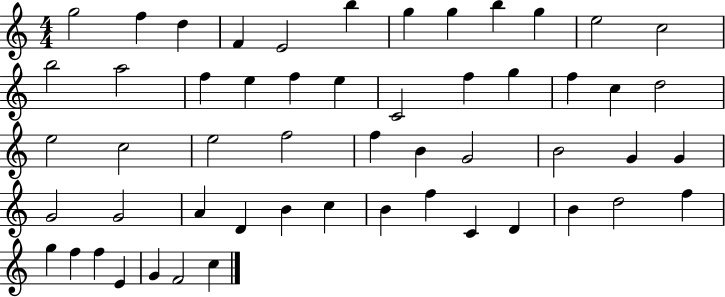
{
  \clef treble
  \numericTimeSignature
  \time 4/4
  \key c \major
  g''2 f''4 d''4 | f'4 e'2 b''4 | g''4 g''4 b''4 g''4 | e''2 c''2 | \break b''2 a''2 | f''4 e''4 f''4 e''4 | c'2 f''4 g''4 | f''4 c''4 d''2 | \break e''2 c''2 | e''2 f''2 | f''4 b'4 g'2 | b'2 g'4 g'4 | \break g'2 g'2 | a'4 d'4 b'4 c''4 | b'4 f''4 c'4 d'4 | b'4 d''2 f''4 | \break g''4 f''4 f''4 e'4 | g'4 f'2 c''4 | \bar "|."
}